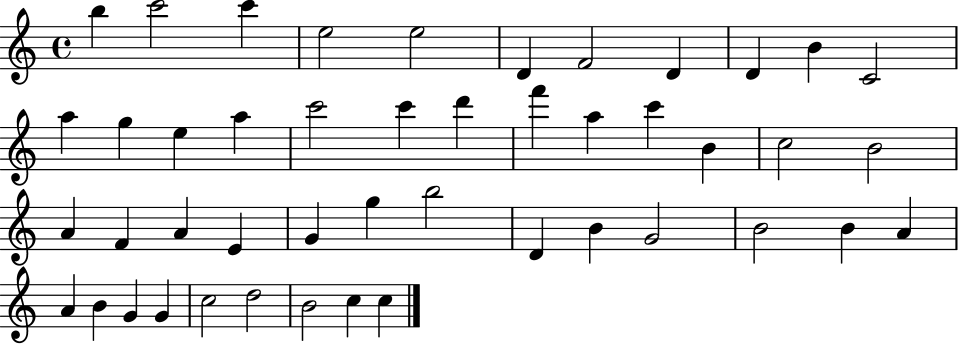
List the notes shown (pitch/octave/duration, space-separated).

B5/q C6/h C6/q E5/h E5/h D4/q F4/h D4/q D4/q B4/q C4/h A5/q G5/q E5/q A5/q C6/h C6/q D6/q F6/q A5/q C6/q B4/q C5/h B4/h A4/q F4/q A4/q E4/q G4/q G5/q B5/h D4/q B4/q G4/h B4/h B4/q A4/q A4/q B4/q G4/q G4/q C5/h D5/h B4/h C5/q C5/q